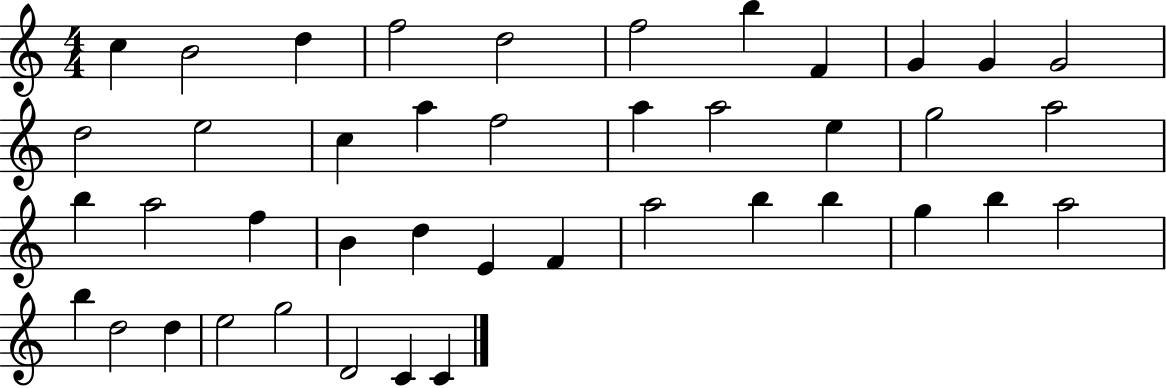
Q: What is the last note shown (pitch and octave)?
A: C4